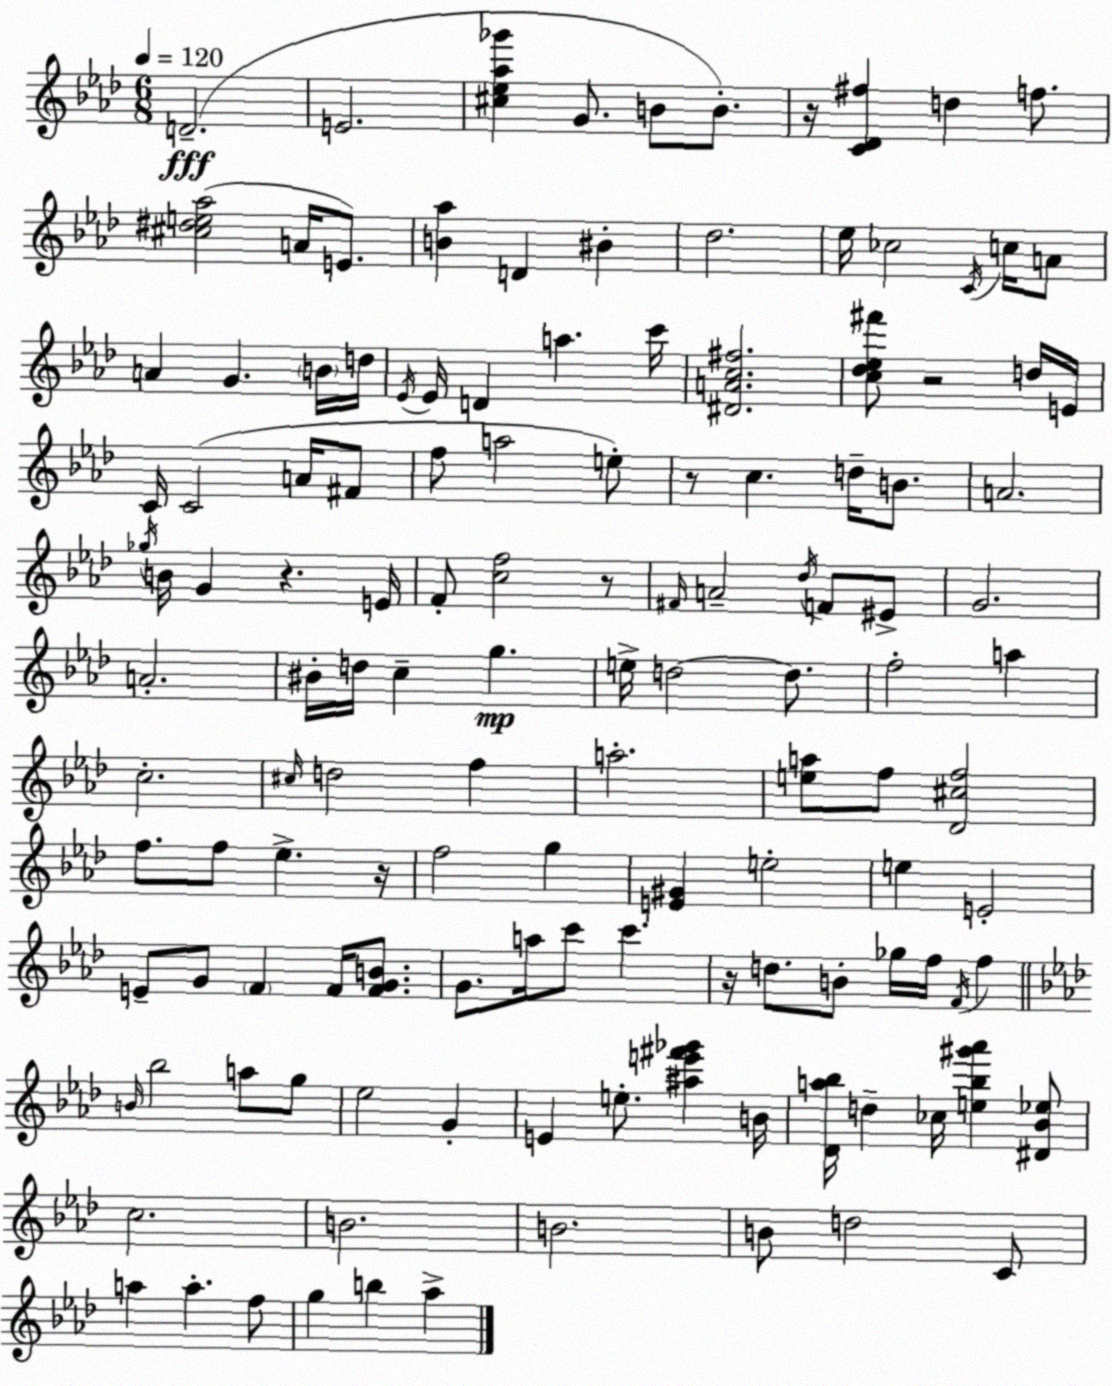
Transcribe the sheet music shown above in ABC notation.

X:1
T:
M:6/8
L:1/8
Q:1/4=120
K:Ab
(!fff!!tenuto!=D6 | =E6 | [^cea_g']2 =G3/2 =B .=B3/2) | z/2 [CD^f]2 =d2 =f3/2 |
([^c^d=ea]4 =A/2 =E3/2) | [=Ba]2 =D2 .^B2 | d6 | e/2 _c4 {/=C/2} =c/2 =A |
=A2 G3 =B/2 =d/2 | {/E/2} E/2 =D2 =a3 c'/2 | [^D=Ac^f]6 | [cde^f'] z4 =d/2 =E/2 |
C/2 (C4 =A/2 ^F | f =a4 .=e) | z c3 !tenuto!=d/2 =B3/2 | =A6 |
{/_g/2} =B/2 =G2 z3 =E/2 | .F [cf]4 z | {^F/2} !tenuto!=A4 {/d/2} =F !accent!^E | G6 |
.=A6 | .^B/2 =d/2 !tenuto!c2 !mp!g3 | !accent!=e/2 =d4- =d3/2 | .f4 =a2 |
.c6 | {^c/2} =d4 f2 | .=a6 | [=e=a] f [D^cf]4 |
f3/2 f !accent!e3 z/2 | f4 g2 | [=E^G]2 .=e4 | =e2 .=E4 |
!tenuto!=E G F2 F/2 [FG=B]3/2 | G3/2 =a/2 c' c'3 | z/2 =d3/2 .=B _g/2 f/2 {/F/2} f2 ||
K:Fm
{=B/2} _b4 =a g | e4 .G2 | =E2 .=e3/2 [^a=e'^f'_g']2 =B/2 | [D=ab]/2 !tenuto!=d2 _c/2 [=eb^g'_a']2 [^DB_e] |
c6 | =B6 | =B6 | =B =d4 C |
=a2 .=a3 f | g2 =b2 !accent!a2 |]